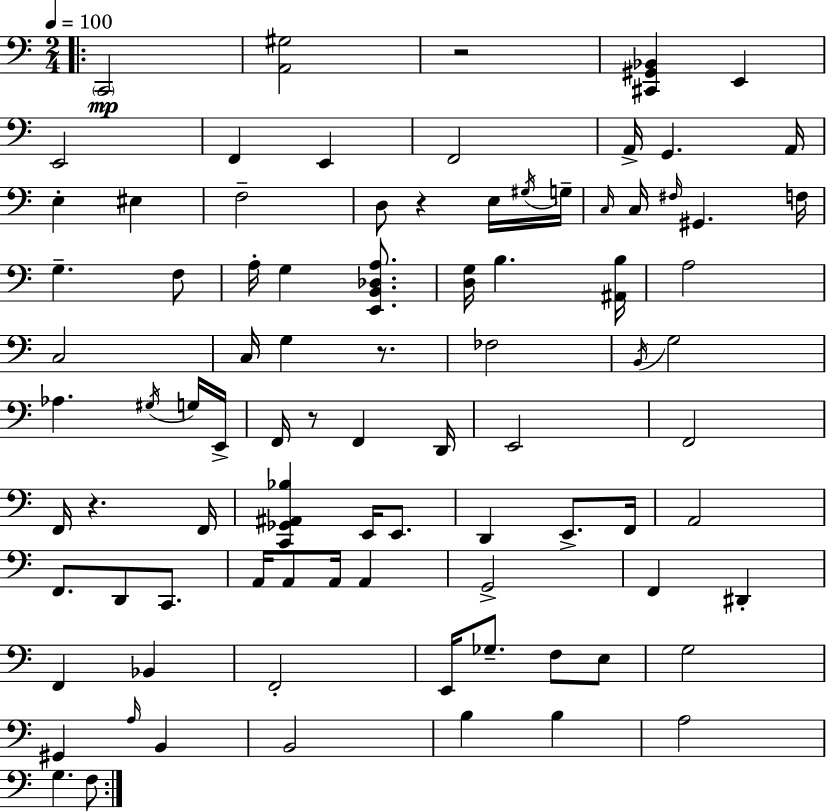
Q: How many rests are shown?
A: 5